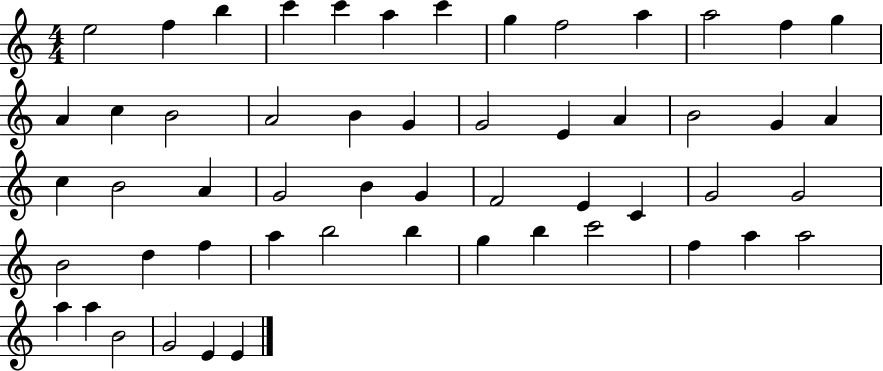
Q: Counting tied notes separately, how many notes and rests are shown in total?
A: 54